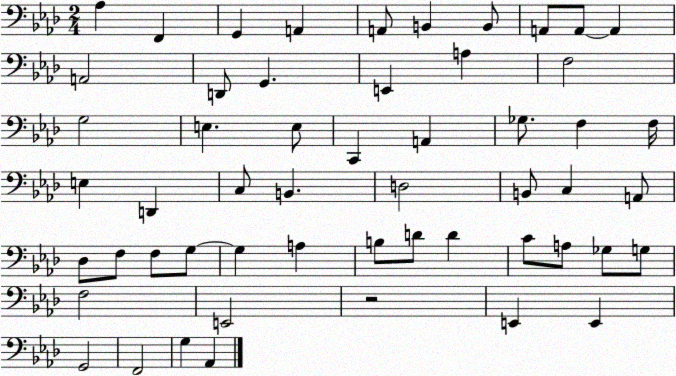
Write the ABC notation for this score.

X:1
T:
M:2/4
L:1/8
K:Ab clef=bass
A,2 F,,2 | G,,2 =A,,2 | =A,, =B,,2 =B,, | =A,, =A,,- =A,,2 |
=A,,4 | =D,, G,,3 | =E,,2 =A,2 | F,4 |
G,4 | =E,3 =E, | C,,2 =A,,2 | _G,3/2 F,2 F,/2 |
=E,2 =D,,2 | C, =B,,3 | =D,4 | =B,, C,2 =A,, |
D, F, F, G,- | G,2 =A,2 | =B, =D =D2 | C =A, _G, =G, |
F,4 | =E,,4 | z4 | =E,,2 =E,,2 |
G,,4 | F,,4 | G,2 A,,2 |]